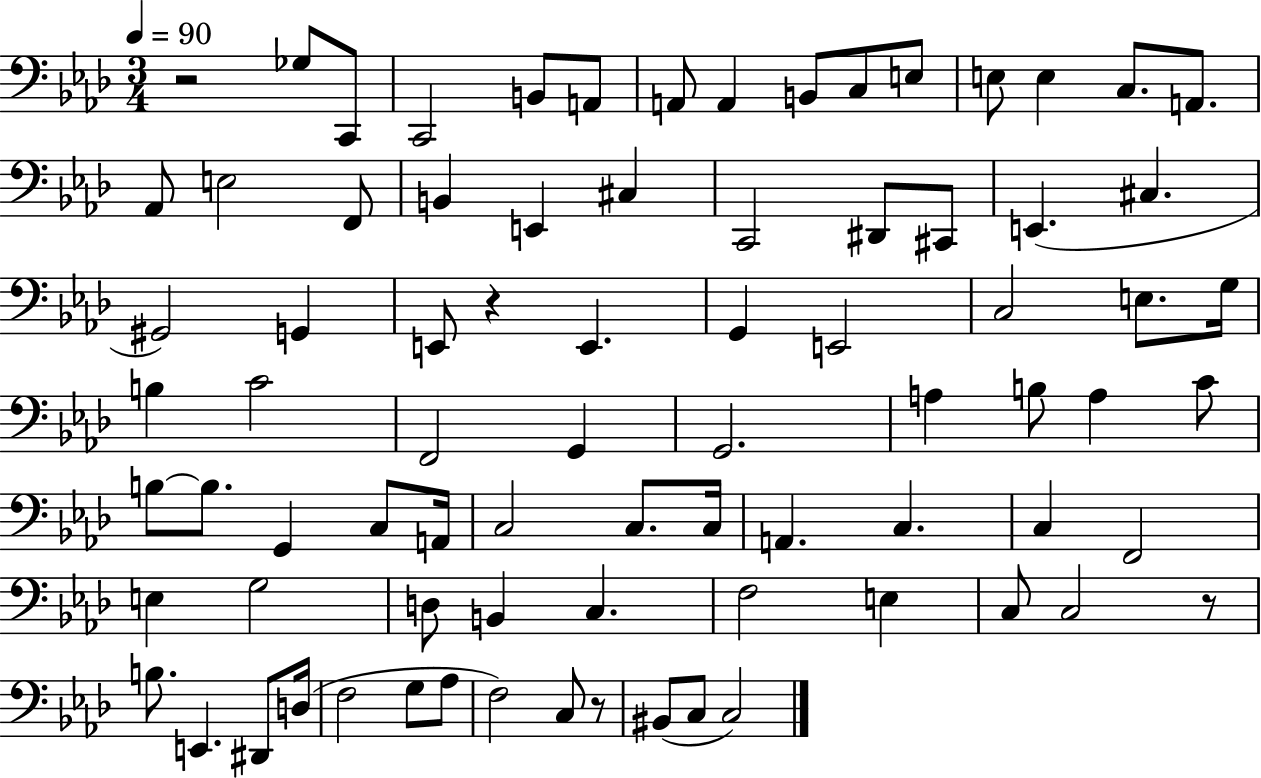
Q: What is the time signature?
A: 3/4